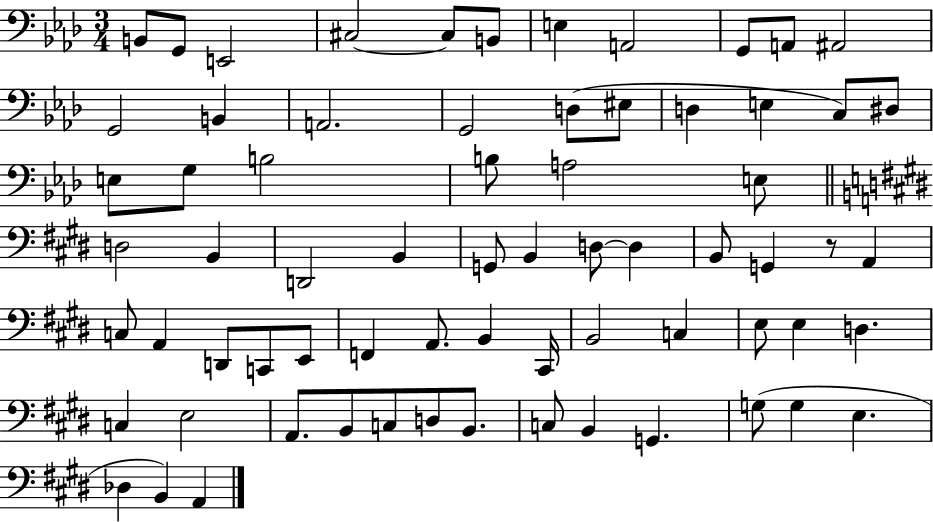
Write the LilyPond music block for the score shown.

{
  \clef bass
  \numericTimeSignature
  \time 3/4
  \key aes \major
  b,8 g,8 e,2 | cis2~ cis8 b,8 | e4 a,2 | g,8 a,8 ais,2 | \break g,2 b,4 | a,2. | g,2 d8( eis8 | d4 e4 c8) dis8 | \break e8 g8 b2 | b8 a2 e8 | \bar "||" \break \key e \major d2 b,4 | d,2 b,4 | g,8 b,4 d8~ d4 | b,8 g,4 r8 a,4 | \break c8 a,4 d,8 c,8 e,8 | f,4 a,8. b,4 cis,16 | b,2 c4 | e8 e4 d4. | \break c4 e2 | a,8. b,8 c8 d8 b,8. | c8 b,4 g,4. | g8( g4 e4. | \break des4 b,4) a,4 | \bar "|."
}